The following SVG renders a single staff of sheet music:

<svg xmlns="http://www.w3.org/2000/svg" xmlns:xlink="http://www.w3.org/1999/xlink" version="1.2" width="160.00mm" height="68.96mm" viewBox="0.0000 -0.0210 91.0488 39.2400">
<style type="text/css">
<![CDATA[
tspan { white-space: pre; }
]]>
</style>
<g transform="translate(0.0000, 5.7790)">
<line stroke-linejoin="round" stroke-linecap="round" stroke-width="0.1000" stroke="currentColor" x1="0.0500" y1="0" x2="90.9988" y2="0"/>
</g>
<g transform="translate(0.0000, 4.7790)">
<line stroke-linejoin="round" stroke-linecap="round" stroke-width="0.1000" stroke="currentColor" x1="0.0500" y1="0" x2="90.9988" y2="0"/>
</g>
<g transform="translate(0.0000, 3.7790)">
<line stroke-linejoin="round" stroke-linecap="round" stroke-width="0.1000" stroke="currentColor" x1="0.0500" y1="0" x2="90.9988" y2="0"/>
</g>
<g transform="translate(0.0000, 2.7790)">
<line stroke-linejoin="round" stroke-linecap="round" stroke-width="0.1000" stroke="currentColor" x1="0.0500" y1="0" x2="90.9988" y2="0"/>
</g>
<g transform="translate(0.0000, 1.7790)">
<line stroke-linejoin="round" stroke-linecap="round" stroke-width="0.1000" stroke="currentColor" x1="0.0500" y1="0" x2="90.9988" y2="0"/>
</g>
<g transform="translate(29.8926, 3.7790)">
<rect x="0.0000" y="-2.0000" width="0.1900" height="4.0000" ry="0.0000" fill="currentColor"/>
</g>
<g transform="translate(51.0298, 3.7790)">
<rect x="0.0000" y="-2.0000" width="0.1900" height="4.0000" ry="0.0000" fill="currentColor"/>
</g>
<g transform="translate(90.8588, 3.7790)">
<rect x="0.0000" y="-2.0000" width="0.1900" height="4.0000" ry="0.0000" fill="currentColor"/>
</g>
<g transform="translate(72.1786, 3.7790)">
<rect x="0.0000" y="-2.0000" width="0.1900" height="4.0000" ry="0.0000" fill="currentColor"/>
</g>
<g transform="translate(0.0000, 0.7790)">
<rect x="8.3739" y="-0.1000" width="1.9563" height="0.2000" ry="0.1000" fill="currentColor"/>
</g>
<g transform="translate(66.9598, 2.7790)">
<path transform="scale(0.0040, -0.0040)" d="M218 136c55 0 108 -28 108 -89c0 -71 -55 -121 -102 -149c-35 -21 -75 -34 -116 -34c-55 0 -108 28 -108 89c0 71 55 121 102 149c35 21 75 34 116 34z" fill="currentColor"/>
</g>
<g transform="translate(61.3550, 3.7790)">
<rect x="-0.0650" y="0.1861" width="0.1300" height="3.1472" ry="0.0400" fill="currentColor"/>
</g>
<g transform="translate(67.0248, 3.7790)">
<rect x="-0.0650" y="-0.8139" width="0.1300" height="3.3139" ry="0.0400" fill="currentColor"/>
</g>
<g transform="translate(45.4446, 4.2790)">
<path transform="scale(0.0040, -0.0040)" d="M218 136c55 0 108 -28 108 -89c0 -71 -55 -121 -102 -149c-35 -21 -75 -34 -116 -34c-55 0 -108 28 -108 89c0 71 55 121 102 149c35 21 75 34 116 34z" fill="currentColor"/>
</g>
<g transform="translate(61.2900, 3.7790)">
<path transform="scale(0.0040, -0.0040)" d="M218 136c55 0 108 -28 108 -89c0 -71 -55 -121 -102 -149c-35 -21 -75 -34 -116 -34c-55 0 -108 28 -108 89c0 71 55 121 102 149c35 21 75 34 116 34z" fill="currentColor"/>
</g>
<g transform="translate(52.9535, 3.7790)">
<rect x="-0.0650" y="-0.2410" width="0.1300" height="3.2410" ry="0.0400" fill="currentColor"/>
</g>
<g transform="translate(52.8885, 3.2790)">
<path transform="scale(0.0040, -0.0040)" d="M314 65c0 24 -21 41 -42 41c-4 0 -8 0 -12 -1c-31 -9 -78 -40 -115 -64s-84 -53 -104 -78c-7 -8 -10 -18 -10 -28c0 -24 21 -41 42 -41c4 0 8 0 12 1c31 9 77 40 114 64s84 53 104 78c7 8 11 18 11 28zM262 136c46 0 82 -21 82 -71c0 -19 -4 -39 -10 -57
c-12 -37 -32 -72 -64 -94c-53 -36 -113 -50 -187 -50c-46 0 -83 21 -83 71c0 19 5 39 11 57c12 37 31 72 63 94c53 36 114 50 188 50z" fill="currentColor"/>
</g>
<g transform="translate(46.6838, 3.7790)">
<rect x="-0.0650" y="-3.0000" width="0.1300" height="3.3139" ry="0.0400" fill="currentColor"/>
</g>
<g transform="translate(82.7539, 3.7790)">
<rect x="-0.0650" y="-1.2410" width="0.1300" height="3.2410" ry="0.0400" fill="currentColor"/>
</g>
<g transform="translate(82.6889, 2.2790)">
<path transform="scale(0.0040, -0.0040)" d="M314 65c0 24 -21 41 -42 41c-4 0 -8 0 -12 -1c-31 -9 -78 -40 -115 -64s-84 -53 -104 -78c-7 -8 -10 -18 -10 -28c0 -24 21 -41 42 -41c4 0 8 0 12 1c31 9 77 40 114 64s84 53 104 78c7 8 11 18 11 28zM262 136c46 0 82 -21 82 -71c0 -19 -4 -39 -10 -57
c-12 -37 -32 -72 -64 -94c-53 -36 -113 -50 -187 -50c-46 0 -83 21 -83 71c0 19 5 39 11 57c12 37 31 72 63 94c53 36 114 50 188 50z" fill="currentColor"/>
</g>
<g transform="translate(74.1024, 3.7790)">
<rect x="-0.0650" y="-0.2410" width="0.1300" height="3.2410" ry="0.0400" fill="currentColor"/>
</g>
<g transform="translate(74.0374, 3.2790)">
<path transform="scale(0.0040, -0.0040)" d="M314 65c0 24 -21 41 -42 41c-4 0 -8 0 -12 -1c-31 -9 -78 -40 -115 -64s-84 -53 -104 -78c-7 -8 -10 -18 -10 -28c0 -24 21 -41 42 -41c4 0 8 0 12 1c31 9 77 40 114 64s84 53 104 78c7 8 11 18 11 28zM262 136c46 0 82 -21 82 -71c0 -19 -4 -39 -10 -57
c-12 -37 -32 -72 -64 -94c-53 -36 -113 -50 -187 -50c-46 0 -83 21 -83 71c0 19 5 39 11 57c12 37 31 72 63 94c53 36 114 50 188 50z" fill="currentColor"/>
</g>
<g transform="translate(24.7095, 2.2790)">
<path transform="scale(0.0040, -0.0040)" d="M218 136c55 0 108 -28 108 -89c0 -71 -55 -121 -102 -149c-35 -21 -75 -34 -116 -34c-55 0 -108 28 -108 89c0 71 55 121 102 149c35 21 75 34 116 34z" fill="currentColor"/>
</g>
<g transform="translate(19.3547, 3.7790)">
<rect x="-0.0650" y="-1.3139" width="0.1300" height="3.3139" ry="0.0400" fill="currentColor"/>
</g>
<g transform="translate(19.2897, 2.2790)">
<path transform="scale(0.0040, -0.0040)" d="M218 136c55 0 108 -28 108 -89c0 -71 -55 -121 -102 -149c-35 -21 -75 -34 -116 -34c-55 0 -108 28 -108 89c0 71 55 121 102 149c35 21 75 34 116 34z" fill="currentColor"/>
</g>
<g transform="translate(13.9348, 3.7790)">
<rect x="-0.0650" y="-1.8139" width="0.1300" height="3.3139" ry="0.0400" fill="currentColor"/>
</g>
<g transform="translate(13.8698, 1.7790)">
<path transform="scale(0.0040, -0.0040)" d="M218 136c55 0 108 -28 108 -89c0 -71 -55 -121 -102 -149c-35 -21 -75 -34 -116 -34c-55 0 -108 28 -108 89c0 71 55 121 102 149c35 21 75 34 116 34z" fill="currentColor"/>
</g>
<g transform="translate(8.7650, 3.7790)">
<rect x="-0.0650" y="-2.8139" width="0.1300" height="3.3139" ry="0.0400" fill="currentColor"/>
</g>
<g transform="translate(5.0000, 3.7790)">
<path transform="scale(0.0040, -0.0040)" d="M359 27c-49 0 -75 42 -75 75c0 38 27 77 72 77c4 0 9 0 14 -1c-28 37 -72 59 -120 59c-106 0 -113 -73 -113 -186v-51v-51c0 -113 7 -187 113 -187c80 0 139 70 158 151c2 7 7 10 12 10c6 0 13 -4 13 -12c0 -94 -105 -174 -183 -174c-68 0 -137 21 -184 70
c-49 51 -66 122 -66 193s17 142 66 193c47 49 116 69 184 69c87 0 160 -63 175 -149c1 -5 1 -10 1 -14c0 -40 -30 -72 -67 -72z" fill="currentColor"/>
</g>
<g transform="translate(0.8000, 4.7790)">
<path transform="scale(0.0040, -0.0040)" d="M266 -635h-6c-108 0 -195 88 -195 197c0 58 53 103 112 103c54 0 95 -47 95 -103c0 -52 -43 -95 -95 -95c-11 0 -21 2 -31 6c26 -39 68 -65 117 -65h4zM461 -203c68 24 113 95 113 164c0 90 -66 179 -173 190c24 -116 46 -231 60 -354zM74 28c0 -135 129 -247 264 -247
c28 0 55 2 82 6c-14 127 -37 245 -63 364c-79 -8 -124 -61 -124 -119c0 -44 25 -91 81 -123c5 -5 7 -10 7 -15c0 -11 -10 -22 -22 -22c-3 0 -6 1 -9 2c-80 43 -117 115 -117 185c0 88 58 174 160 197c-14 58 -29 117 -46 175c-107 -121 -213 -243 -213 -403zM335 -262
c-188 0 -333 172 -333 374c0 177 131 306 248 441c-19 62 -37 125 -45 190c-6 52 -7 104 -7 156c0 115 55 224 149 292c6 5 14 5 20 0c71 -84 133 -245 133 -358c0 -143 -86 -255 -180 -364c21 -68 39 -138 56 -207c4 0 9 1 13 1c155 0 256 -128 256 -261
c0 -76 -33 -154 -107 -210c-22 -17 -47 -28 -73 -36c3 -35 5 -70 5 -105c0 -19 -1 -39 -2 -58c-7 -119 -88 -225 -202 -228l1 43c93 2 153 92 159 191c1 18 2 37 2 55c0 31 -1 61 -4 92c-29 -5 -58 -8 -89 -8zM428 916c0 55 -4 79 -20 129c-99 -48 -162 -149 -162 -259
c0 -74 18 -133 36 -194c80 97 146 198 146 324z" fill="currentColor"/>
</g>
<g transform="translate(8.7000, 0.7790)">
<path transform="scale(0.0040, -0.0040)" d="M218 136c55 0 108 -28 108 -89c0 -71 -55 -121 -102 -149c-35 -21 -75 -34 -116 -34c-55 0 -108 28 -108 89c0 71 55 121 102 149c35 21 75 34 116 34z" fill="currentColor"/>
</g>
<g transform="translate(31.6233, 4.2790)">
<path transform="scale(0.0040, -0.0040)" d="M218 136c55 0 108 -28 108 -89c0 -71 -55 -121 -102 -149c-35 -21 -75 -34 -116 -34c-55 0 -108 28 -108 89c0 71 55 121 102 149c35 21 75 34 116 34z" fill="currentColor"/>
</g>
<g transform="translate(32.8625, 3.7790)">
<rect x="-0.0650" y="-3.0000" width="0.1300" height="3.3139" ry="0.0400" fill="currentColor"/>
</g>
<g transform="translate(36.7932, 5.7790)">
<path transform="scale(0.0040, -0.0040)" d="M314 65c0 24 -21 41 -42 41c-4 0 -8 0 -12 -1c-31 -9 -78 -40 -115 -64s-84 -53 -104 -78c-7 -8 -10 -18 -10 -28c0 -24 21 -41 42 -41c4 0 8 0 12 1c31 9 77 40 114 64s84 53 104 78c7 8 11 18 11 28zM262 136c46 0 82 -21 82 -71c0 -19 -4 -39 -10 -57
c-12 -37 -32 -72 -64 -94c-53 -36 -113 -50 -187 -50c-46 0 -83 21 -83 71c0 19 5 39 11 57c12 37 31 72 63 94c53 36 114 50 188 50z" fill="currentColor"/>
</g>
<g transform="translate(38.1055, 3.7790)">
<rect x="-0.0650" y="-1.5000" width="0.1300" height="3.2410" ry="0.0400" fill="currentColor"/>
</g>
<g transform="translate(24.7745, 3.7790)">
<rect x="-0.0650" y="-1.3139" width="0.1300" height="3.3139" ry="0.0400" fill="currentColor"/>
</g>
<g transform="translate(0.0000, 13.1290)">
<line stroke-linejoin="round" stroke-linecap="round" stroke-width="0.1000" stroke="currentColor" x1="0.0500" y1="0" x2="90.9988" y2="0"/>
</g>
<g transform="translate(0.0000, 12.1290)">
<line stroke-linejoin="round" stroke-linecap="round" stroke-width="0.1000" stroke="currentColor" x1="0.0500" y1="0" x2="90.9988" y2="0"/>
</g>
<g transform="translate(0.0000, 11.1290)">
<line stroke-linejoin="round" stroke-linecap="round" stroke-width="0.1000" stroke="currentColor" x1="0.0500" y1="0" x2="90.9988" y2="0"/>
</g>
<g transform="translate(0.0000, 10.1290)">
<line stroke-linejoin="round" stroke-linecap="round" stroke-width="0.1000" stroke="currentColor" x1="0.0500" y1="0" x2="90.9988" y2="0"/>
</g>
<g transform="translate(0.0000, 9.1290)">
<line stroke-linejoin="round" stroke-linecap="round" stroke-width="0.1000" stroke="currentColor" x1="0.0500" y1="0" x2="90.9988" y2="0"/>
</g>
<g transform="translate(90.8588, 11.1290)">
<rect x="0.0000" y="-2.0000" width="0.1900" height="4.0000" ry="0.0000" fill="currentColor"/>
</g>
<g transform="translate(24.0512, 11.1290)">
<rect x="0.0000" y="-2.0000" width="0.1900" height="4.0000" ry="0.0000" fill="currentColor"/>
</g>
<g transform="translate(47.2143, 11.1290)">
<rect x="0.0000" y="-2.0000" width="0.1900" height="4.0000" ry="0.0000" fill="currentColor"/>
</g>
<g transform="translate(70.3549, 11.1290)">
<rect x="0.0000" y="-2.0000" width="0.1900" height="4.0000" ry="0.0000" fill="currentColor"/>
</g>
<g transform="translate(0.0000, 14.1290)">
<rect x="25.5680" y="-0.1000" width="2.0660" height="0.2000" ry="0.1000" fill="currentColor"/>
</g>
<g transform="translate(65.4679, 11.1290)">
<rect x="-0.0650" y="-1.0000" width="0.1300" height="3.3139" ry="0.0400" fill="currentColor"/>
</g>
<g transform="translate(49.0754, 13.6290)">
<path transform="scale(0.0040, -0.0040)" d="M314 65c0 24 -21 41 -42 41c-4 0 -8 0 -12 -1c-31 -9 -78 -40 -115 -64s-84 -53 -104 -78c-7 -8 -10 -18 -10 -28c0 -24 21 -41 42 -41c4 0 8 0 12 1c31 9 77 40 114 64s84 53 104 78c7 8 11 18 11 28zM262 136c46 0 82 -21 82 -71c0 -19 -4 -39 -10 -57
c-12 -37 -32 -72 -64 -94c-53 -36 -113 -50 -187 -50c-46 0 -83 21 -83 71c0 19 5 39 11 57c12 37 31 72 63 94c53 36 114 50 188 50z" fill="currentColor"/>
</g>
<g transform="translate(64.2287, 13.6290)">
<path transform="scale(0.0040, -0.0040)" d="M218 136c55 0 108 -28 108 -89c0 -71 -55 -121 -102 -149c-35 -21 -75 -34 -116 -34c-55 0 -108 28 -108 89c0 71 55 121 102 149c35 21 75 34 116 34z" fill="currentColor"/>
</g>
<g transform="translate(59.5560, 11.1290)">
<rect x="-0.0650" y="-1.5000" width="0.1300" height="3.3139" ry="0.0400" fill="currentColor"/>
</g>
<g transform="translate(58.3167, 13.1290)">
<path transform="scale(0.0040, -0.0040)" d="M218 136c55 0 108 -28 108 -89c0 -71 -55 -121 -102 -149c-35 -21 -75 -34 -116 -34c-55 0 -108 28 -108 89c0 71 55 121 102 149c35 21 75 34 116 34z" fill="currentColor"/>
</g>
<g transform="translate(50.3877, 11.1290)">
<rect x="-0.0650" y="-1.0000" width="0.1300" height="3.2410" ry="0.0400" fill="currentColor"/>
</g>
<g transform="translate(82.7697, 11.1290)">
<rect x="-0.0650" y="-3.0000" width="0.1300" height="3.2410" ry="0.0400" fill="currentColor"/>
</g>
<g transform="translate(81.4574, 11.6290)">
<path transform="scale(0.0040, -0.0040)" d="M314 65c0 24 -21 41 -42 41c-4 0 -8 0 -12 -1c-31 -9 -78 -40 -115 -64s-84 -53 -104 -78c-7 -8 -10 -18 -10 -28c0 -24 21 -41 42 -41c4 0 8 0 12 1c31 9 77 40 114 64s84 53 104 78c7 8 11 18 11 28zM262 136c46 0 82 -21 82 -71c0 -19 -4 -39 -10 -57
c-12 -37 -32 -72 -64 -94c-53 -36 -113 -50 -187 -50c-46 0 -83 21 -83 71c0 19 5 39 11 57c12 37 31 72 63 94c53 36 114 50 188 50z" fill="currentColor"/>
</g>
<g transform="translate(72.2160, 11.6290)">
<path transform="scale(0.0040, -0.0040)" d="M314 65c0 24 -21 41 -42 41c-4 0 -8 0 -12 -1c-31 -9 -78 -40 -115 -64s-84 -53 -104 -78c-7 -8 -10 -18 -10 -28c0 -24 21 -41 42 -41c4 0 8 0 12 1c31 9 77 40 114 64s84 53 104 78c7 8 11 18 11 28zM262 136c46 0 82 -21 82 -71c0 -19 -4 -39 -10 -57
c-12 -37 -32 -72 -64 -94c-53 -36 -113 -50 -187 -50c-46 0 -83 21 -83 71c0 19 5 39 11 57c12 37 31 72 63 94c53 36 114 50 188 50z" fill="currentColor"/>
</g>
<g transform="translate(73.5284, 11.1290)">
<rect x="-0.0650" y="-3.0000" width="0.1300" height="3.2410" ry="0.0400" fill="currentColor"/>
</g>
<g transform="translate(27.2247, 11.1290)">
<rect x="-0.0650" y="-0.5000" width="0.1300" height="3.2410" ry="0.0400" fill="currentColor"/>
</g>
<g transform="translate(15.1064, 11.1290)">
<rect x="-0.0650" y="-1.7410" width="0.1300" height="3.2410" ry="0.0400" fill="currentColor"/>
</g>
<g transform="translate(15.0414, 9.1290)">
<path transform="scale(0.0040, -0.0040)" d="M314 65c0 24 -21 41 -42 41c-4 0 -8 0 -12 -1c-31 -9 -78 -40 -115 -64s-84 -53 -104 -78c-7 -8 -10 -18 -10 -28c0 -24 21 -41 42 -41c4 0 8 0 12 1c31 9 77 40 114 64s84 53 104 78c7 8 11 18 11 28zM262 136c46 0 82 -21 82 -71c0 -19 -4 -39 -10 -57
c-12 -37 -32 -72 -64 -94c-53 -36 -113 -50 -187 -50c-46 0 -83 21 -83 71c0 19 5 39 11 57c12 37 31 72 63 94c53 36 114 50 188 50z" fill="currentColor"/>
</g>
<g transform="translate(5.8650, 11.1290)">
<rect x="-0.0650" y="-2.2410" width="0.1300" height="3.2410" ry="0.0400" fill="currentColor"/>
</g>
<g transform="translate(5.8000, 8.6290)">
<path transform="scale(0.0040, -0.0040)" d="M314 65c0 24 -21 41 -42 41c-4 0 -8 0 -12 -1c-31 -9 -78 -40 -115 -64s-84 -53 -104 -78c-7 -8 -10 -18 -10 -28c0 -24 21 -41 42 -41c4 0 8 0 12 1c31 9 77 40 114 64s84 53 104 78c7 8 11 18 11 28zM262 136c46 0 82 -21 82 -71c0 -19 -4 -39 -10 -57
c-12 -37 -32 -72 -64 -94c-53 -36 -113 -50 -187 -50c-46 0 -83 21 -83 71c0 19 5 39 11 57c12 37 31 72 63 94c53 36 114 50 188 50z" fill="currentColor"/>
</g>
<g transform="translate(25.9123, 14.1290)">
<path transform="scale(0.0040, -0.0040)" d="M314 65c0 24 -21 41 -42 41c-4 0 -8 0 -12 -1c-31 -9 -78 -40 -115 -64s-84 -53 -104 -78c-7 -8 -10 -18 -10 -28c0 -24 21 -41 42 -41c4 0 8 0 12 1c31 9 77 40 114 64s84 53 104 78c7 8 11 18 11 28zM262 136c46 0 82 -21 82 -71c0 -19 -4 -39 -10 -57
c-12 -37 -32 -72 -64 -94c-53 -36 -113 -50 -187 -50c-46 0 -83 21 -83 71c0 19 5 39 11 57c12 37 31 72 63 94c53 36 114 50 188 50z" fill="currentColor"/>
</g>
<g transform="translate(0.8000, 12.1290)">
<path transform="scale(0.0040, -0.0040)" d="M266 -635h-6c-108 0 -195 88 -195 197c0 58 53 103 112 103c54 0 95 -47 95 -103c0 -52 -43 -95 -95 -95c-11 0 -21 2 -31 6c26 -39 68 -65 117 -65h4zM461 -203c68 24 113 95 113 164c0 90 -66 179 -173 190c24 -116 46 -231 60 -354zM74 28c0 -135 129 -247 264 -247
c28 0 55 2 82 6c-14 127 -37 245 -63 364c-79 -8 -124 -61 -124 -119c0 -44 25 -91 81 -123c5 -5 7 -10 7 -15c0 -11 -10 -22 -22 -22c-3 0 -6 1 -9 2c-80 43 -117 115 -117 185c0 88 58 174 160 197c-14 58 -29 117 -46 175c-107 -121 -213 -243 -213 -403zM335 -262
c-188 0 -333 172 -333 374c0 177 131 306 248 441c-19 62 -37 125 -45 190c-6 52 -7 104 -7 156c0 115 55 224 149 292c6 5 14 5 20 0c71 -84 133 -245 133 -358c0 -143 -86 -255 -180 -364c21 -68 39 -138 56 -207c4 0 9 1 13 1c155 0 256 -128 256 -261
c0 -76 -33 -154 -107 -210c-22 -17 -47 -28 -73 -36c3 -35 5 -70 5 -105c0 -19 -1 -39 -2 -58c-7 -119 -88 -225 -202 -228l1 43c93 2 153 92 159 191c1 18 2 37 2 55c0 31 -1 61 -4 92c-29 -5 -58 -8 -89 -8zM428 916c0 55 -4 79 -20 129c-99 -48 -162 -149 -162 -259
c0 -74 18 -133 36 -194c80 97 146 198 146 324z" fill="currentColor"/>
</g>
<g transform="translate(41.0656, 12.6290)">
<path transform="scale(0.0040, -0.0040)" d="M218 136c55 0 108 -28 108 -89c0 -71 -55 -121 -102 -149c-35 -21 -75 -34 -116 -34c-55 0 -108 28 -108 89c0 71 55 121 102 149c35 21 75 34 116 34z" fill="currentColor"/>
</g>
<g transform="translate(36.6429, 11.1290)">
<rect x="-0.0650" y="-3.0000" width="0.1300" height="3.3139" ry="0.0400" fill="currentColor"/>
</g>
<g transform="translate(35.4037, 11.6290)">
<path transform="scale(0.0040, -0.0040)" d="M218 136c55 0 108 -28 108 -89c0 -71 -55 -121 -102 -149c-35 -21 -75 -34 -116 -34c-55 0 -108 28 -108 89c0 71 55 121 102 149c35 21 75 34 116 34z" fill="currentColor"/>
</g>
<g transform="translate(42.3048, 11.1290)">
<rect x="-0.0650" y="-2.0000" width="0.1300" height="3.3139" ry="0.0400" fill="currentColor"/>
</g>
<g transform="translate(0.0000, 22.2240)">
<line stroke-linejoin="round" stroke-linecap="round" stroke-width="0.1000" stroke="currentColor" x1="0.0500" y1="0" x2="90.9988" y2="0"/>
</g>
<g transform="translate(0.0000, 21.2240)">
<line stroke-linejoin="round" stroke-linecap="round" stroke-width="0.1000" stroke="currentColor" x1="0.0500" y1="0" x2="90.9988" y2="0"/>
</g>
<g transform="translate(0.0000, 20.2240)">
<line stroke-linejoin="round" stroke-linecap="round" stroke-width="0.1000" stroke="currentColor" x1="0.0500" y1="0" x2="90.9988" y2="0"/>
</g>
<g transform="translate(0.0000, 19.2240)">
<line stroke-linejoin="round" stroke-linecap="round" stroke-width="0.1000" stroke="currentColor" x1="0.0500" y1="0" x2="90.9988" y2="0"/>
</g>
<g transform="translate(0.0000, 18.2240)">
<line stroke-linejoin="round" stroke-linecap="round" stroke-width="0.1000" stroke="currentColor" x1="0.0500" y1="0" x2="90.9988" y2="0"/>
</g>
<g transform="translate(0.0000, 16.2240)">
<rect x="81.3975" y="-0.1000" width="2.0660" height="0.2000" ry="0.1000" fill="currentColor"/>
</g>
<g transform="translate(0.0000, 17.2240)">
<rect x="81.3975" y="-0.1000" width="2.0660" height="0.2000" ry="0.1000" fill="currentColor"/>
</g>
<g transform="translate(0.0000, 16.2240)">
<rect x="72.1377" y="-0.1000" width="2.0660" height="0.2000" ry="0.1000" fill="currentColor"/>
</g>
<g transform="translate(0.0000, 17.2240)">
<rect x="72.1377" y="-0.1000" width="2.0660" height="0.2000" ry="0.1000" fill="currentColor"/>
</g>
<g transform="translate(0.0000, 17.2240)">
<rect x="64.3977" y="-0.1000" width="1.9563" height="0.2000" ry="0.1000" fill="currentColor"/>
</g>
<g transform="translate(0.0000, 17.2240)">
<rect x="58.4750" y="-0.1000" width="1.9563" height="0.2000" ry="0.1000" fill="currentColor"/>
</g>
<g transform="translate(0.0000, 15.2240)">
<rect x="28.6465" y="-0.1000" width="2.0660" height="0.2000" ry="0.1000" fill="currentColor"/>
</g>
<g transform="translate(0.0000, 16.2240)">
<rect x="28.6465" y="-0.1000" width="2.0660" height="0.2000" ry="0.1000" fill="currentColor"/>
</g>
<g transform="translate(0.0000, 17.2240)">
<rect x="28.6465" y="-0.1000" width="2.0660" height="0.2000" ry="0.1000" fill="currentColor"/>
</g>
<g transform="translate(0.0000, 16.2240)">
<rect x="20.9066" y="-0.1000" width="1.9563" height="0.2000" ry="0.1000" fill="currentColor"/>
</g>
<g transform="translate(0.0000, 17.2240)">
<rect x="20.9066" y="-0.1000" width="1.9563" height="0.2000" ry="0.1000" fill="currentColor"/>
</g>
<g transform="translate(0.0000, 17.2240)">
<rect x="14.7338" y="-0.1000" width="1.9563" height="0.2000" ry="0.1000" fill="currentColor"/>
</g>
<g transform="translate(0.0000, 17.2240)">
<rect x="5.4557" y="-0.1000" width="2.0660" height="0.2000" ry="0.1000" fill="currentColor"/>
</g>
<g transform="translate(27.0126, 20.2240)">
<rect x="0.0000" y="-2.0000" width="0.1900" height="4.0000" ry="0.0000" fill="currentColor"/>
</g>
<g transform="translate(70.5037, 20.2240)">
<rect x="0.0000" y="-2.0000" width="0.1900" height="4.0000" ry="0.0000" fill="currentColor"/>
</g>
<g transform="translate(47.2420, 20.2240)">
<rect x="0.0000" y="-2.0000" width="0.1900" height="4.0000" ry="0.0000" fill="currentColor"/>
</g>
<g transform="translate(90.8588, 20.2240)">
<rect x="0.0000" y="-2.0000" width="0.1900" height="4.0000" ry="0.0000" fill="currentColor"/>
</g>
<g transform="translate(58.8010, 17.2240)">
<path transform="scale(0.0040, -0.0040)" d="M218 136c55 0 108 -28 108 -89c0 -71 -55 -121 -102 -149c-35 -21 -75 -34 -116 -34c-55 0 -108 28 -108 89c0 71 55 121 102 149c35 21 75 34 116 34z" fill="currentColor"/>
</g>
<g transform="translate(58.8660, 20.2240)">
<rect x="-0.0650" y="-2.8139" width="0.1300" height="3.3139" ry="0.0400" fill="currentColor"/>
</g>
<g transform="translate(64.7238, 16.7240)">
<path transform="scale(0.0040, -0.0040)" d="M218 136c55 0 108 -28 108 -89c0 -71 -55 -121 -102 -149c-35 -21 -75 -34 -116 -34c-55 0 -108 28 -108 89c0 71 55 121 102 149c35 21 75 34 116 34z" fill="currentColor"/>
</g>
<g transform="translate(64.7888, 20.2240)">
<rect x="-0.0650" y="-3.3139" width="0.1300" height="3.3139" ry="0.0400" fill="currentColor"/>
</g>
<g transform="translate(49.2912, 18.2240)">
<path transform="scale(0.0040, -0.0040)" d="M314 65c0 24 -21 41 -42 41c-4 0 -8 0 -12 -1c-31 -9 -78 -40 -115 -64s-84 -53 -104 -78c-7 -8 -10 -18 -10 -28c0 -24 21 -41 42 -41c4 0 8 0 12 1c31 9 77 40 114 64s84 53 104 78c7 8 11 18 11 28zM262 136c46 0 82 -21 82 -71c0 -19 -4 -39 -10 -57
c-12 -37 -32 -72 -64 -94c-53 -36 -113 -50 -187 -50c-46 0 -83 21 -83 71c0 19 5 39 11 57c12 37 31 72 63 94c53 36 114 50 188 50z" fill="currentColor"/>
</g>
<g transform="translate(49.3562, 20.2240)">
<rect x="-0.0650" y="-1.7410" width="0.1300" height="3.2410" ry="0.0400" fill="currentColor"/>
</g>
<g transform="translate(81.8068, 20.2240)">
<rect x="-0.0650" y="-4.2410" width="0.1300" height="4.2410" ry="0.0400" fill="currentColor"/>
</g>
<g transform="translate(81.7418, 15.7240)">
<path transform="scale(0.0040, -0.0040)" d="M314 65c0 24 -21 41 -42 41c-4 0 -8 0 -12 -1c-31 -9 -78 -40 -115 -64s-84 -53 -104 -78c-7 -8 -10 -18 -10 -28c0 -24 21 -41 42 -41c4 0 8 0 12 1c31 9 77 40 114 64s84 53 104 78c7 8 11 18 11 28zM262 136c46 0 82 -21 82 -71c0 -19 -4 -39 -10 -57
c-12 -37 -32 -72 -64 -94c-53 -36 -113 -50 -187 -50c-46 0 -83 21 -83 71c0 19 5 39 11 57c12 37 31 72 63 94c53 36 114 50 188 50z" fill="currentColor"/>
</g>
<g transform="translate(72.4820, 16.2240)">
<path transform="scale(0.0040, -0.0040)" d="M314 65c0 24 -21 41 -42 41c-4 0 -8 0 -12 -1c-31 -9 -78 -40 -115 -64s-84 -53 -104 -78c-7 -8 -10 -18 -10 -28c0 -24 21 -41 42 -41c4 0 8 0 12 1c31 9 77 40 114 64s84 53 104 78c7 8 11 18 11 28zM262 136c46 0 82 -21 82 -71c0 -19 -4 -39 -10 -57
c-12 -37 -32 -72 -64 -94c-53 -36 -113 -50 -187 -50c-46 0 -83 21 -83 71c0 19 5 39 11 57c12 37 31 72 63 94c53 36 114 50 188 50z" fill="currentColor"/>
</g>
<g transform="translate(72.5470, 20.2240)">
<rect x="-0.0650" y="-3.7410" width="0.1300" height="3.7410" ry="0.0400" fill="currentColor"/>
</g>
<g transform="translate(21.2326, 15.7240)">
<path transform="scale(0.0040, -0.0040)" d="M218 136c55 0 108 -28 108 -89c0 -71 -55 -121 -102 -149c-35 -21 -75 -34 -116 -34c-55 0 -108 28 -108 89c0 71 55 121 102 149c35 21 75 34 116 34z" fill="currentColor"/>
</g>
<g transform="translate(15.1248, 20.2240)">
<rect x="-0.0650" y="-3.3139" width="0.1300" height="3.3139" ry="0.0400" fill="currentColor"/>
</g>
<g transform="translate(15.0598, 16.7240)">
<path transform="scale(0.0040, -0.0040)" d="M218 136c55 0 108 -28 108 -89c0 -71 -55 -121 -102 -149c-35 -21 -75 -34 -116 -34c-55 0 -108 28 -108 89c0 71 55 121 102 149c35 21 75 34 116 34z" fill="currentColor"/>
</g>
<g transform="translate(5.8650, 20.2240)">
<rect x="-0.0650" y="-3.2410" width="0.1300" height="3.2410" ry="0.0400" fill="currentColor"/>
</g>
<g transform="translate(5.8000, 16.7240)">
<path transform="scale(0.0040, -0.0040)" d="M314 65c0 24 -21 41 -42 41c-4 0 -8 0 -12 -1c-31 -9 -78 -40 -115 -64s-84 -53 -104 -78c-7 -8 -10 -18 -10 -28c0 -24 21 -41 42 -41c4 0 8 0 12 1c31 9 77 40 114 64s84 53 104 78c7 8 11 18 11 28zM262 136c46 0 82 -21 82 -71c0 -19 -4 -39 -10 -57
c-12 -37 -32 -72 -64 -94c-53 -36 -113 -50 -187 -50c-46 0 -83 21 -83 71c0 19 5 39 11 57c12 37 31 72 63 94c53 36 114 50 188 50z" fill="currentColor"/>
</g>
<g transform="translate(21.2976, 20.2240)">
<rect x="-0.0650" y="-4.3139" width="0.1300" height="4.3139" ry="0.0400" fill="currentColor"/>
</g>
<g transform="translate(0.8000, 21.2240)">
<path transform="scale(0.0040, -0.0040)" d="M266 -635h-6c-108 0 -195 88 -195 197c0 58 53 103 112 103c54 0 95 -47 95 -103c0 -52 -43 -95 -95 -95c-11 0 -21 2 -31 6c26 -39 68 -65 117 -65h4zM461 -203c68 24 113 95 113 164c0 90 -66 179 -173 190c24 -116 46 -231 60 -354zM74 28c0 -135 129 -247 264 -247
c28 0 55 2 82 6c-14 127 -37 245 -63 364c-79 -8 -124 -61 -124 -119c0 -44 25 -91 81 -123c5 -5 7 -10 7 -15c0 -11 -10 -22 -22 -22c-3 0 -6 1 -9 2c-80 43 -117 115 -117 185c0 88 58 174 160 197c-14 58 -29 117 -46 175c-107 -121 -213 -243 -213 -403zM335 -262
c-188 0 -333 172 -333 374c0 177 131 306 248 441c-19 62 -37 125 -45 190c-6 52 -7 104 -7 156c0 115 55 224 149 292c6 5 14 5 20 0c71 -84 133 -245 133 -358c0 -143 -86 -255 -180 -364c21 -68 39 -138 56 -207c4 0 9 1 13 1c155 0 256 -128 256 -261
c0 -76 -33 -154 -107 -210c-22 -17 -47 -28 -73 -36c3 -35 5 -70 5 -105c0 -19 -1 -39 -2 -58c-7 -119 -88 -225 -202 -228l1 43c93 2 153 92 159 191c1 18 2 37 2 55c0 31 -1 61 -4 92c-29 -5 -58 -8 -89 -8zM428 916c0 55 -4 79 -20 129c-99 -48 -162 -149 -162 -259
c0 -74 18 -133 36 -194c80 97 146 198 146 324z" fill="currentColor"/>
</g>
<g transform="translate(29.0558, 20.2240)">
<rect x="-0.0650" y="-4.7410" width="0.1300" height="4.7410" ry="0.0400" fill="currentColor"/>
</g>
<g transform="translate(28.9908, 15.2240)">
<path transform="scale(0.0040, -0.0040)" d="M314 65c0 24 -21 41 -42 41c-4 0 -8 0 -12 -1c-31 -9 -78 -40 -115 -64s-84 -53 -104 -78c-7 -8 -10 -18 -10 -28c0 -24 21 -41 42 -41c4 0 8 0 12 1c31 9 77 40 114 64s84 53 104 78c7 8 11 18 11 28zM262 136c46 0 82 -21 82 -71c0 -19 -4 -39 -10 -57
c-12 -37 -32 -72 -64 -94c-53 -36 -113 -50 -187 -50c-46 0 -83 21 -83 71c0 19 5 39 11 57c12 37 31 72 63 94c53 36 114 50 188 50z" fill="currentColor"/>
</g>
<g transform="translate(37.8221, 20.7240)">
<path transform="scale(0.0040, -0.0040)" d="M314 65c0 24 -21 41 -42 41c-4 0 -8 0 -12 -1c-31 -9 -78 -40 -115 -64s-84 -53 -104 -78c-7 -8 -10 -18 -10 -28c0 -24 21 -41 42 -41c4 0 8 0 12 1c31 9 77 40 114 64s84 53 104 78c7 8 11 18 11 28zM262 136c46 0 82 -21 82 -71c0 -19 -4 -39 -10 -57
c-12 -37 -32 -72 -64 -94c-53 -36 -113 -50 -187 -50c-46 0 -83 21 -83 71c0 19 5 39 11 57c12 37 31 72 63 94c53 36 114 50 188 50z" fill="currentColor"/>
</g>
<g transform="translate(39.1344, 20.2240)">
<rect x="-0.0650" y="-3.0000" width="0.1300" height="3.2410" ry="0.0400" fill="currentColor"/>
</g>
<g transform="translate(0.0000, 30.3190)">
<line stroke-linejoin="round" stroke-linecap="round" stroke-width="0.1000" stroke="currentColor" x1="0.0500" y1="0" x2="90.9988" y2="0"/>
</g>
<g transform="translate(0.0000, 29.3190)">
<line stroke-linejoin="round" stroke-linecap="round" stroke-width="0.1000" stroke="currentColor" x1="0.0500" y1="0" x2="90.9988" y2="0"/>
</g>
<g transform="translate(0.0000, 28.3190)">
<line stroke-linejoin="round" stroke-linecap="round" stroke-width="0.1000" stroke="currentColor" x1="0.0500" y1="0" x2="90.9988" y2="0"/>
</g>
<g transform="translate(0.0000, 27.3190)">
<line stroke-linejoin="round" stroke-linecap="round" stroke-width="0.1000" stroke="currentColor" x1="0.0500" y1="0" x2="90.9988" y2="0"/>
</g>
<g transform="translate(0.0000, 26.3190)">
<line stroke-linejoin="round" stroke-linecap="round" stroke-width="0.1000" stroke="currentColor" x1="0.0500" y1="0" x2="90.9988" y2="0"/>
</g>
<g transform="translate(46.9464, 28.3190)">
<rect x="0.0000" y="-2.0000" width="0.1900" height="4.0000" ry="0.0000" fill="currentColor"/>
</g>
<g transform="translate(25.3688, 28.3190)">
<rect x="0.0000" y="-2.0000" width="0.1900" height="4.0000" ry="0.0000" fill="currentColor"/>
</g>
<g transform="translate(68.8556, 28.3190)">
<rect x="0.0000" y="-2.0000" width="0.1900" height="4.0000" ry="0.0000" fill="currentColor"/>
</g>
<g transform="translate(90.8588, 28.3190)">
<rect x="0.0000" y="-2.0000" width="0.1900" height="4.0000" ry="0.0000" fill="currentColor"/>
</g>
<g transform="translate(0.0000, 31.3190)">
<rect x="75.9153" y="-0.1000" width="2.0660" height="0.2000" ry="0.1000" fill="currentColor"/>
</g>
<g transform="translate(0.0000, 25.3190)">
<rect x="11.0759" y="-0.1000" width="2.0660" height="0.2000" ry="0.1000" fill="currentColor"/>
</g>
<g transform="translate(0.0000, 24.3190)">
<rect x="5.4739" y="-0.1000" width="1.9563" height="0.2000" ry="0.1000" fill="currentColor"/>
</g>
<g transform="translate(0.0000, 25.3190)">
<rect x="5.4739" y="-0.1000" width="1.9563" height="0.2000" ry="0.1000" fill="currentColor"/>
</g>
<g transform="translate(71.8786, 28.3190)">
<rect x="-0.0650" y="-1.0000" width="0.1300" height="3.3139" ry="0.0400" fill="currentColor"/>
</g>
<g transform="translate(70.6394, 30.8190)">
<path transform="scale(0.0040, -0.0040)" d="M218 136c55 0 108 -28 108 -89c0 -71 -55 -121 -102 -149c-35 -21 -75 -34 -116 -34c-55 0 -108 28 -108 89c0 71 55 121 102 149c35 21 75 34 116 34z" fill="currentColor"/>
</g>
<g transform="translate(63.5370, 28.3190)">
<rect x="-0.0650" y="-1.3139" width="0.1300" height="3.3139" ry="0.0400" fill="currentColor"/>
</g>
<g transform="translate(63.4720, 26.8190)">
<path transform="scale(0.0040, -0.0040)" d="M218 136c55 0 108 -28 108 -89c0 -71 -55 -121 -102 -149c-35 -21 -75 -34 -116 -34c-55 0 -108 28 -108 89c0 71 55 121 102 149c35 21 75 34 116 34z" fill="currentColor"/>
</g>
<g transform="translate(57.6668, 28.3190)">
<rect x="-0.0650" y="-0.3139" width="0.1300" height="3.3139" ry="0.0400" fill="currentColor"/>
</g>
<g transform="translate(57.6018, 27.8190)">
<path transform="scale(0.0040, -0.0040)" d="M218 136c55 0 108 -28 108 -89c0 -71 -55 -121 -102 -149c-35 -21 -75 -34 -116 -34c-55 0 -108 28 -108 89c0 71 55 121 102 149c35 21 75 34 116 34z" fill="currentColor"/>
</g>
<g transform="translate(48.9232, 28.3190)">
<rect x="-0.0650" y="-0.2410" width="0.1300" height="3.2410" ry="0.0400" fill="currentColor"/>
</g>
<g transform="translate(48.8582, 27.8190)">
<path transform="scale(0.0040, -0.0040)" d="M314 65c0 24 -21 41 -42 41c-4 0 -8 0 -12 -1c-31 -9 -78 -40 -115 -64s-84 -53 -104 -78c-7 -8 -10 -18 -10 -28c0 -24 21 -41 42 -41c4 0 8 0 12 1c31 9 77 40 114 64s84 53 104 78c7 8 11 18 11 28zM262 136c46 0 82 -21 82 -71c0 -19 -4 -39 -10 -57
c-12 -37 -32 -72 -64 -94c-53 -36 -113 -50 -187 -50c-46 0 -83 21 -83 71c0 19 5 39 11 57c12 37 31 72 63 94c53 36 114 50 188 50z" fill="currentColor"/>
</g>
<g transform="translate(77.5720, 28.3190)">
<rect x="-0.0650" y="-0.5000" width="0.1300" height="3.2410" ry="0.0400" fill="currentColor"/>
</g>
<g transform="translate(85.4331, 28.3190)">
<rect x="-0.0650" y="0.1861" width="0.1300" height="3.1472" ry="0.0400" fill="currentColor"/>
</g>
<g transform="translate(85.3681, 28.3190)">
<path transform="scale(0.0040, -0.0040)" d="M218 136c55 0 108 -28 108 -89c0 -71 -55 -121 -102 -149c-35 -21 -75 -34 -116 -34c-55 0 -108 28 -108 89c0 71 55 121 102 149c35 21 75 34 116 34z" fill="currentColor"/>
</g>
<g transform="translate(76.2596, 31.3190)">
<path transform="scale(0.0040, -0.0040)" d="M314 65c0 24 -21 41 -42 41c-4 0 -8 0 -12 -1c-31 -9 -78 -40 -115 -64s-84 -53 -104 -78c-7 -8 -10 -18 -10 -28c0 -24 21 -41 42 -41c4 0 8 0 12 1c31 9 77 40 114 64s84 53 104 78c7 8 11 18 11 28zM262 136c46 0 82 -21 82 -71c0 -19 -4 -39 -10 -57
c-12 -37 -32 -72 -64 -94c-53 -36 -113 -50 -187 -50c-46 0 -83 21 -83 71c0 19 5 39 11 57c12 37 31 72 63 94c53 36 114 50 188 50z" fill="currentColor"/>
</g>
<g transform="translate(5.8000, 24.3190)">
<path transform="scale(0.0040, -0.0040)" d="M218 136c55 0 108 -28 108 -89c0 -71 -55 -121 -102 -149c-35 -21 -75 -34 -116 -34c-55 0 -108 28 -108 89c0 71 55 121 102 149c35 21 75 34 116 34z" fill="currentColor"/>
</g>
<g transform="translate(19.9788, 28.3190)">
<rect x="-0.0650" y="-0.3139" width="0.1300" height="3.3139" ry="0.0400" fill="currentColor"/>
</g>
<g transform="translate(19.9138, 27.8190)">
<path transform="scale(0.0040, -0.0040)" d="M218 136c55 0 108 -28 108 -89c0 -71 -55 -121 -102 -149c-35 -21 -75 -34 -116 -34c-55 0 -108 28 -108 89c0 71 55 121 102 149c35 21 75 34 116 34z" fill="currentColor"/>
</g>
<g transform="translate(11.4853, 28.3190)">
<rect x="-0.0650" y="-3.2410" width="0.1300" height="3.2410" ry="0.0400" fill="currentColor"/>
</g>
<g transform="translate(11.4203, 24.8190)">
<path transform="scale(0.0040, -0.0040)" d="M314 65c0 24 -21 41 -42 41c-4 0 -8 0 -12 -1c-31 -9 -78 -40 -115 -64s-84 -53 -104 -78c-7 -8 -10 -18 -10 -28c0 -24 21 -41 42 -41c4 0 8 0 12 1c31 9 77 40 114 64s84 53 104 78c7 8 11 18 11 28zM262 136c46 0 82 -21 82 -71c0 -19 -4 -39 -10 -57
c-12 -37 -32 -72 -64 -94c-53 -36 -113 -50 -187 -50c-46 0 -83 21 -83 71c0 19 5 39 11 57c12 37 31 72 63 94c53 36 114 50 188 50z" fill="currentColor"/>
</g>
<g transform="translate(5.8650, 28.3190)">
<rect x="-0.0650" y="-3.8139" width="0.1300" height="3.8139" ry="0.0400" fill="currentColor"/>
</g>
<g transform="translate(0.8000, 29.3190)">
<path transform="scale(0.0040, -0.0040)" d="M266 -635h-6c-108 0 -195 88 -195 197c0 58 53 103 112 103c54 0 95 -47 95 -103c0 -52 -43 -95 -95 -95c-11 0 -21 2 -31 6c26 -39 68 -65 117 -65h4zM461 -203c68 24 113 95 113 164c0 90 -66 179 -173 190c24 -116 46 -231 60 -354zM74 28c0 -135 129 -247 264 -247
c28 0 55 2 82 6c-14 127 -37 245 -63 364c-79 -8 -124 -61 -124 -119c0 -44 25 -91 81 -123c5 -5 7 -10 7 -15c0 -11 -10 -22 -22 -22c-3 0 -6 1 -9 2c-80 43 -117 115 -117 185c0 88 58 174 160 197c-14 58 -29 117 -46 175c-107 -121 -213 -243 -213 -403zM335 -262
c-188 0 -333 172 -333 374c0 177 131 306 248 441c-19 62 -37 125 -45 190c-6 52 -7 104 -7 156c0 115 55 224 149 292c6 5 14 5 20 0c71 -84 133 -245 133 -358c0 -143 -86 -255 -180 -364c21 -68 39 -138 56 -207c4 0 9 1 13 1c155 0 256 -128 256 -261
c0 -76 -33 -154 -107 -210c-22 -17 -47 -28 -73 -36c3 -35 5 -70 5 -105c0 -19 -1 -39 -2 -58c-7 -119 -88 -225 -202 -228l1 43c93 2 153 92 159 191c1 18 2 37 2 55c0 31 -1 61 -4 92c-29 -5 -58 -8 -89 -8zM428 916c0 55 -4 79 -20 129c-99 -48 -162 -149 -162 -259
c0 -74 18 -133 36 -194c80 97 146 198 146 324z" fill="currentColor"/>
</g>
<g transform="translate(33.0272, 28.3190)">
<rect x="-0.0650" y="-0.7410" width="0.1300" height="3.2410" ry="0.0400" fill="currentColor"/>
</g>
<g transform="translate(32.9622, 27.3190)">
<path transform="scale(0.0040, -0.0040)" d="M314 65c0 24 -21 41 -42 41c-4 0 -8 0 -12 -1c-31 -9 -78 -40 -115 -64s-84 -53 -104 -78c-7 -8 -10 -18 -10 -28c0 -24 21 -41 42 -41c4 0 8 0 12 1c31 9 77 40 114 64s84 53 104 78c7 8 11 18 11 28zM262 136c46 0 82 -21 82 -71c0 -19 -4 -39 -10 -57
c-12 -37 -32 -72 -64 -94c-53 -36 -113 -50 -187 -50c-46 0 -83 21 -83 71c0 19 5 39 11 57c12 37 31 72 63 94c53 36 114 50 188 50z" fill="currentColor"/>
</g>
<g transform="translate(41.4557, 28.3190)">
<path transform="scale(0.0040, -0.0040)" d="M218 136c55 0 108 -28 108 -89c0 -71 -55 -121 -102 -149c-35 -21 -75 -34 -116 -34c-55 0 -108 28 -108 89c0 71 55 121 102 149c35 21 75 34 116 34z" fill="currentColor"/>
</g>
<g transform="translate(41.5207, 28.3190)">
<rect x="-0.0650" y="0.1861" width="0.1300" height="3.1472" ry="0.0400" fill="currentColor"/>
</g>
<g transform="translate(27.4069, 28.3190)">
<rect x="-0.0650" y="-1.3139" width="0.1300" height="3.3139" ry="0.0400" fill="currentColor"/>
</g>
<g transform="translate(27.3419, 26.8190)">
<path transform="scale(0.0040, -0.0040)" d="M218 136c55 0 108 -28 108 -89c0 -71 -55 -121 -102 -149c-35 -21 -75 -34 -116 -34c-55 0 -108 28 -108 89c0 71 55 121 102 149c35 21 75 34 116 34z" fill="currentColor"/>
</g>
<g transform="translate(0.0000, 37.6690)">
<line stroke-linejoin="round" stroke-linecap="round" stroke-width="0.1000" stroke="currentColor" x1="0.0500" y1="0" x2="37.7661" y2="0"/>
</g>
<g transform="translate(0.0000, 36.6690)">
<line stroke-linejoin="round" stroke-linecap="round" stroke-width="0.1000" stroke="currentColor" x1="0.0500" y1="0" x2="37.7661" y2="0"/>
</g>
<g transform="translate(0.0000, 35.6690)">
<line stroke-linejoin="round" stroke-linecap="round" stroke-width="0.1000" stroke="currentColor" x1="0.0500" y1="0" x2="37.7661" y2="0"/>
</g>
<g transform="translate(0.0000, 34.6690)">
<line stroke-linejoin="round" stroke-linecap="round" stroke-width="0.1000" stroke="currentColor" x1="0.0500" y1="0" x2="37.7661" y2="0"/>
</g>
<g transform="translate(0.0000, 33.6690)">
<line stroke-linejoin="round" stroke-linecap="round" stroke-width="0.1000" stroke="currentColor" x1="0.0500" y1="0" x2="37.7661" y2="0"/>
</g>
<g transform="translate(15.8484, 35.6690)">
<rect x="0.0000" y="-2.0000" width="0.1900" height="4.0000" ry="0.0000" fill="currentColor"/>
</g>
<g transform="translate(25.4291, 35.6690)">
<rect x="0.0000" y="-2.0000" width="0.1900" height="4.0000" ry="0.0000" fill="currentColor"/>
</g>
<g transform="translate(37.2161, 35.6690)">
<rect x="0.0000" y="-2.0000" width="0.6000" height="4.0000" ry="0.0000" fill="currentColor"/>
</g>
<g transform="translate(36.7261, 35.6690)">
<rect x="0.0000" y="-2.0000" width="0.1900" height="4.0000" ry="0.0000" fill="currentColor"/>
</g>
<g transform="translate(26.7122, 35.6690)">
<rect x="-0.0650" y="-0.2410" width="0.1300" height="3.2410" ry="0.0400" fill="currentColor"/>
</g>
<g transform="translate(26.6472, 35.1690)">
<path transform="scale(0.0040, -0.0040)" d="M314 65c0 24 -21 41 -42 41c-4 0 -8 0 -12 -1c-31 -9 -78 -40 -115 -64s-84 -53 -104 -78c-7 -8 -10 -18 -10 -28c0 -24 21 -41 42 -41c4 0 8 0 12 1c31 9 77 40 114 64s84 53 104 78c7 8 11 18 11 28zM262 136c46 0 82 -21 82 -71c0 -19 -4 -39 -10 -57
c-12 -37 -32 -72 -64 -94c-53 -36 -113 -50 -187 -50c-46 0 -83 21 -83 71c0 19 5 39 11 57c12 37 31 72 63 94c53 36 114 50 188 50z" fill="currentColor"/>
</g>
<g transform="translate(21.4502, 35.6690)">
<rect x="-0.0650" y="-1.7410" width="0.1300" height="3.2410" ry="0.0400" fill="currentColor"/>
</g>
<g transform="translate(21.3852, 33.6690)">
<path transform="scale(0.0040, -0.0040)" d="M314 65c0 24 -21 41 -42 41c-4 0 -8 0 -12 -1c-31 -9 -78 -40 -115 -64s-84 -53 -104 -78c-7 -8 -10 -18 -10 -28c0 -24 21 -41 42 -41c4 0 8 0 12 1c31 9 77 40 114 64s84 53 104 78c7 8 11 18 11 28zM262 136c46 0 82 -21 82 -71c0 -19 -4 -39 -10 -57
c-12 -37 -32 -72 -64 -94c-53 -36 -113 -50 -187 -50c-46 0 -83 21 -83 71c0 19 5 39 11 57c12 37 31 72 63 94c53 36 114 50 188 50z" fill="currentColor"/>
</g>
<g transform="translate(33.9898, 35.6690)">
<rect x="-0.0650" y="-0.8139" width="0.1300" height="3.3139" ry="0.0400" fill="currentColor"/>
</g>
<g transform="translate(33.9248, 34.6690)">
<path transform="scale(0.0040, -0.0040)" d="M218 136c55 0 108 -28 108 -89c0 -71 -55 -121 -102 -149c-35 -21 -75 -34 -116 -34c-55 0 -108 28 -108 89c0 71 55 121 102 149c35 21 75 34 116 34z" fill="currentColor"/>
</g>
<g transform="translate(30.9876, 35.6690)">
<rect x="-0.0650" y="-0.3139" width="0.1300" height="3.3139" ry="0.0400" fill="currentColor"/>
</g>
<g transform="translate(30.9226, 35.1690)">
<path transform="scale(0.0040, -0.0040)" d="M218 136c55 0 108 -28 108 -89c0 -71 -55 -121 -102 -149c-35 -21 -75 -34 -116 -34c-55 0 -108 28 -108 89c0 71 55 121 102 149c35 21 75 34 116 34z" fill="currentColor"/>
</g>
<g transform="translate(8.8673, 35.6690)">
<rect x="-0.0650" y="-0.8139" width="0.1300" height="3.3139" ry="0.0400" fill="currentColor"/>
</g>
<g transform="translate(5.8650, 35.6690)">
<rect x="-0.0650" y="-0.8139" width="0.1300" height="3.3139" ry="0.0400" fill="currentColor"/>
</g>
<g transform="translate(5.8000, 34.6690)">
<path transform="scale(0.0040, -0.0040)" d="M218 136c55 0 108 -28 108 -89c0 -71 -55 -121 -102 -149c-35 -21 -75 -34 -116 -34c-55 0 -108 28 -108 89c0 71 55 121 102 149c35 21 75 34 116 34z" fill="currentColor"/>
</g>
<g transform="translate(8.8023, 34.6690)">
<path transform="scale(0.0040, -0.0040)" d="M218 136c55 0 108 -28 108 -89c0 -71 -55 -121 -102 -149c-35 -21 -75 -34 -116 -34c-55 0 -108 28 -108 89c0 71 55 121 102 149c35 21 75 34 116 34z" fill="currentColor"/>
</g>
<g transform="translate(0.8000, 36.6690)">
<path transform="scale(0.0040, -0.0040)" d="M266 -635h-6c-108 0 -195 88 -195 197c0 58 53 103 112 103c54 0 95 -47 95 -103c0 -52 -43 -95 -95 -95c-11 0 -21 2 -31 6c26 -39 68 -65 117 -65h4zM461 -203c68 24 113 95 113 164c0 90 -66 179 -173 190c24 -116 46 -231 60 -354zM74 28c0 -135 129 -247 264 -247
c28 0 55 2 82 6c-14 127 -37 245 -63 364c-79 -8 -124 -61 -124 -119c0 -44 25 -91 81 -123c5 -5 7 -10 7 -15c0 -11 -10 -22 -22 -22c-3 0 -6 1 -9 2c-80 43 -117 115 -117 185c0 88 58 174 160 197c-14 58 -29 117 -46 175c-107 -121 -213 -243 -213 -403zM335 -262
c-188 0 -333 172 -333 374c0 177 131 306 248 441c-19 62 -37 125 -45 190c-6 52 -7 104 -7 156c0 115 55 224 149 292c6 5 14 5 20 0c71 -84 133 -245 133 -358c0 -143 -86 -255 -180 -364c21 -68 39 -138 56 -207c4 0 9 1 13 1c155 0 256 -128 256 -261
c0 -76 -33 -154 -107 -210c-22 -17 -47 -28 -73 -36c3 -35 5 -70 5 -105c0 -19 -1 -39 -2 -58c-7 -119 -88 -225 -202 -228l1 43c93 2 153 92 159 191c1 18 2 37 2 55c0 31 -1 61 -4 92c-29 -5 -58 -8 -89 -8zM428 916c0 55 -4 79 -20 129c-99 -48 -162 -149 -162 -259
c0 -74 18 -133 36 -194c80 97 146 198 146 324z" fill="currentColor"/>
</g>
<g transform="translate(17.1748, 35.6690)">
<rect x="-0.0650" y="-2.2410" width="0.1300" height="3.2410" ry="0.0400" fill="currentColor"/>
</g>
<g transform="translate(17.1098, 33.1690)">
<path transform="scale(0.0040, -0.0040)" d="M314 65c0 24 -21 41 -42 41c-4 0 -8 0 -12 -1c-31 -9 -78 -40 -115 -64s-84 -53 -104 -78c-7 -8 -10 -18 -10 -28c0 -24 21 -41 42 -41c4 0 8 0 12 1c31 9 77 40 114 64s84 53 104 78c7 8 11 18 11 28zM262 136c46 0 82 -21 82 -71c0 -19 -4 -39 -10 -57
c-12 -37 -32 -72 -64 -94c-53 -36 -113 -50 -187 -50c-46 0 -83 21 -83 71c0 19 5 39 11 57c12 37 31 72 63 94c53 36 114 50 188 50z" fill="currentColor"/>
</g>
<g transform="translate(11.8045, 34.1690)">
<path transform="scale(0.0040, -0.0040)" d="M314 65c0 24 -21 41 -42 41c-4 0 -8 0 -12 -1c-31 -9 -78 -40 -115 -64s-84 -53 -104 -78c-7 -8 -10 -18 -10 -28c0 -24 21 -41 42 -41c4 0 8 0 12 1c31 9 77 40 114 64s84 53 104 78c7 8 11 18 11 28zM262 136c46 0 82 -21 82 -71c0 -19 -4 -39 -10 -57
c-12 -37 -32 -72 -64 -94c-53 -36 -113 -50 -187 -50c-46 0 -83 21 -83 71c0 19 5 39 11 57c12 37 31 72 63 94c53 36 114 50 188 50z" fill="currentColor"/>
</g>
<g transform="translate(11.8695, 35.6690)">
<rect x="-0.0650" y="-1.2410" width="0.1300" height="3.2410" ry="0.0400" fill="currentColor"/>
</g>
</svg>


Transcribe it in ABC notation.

X:1
T:
M:C
L:1/8
K:C
a2 f2 e2 e2 | A2 E4 A2 | c4 B2 d2 | c4 e4 |
g4 f4 | C4 A2 F2 | D4 E2 D2 | A4 A4 |
b4 b2 d'2 | e'4 A4 | f4 a2 b2 | c'4 d'4 |
c'2 b4 c2 | e2 d4 B2 | c4 c2 e2 | D2 C4 B2 |
d2 d2 e4 | g4 f4 | c4 c2 d2 |]